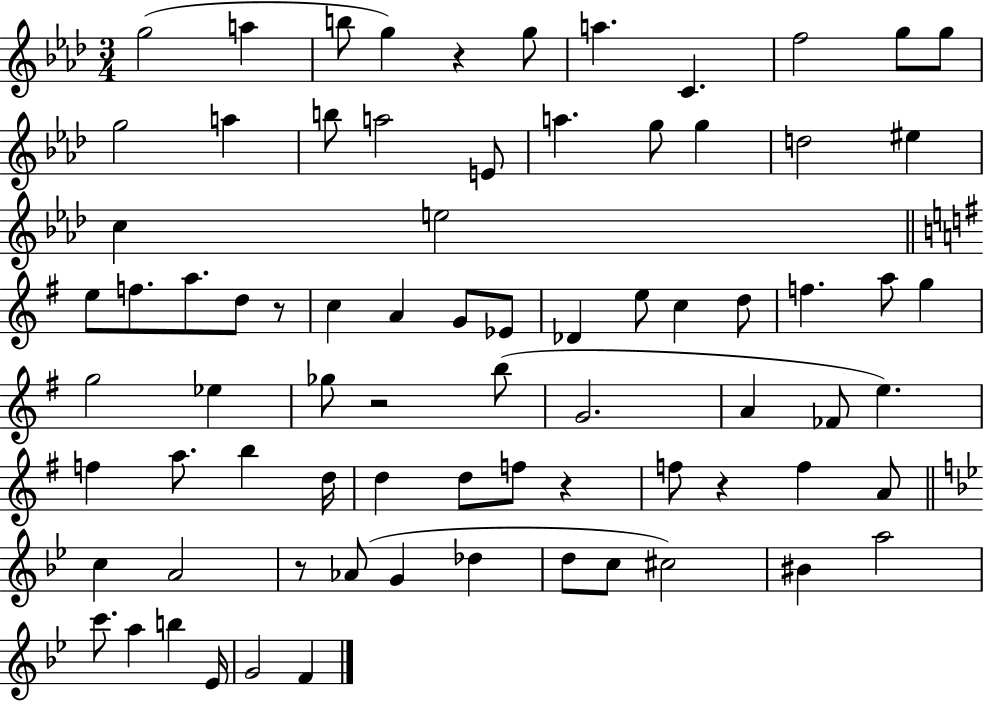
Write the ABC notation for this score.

X:1
T:
M:3/4
L:1/8
K:Ab
(g4 =a2 | =b g2) z2 g | =a3 C3 | f4 g g |
g4 =a2 | =b =a4 =E | =a3 g g2 | =d4 ^e2 |
c2 =e4 ||
K:G
e =f3/2 a3/2 d z | c2 A2 G _E | _D2 e c2 =d | =f3 a g2 |
g4 _e2 | _g z4 (b | G6 | A2 _F e3) |
=f2 a3/2 b2 d/2 | d2 d =f z2 | =f z2 =f2 A ||
K:Bb
c2 A4 | z (_A G2 _d2 | d c ^c4) | ^B2 a4 |
c'3/2 a2 =b2 E/2 | G4 F2 |]